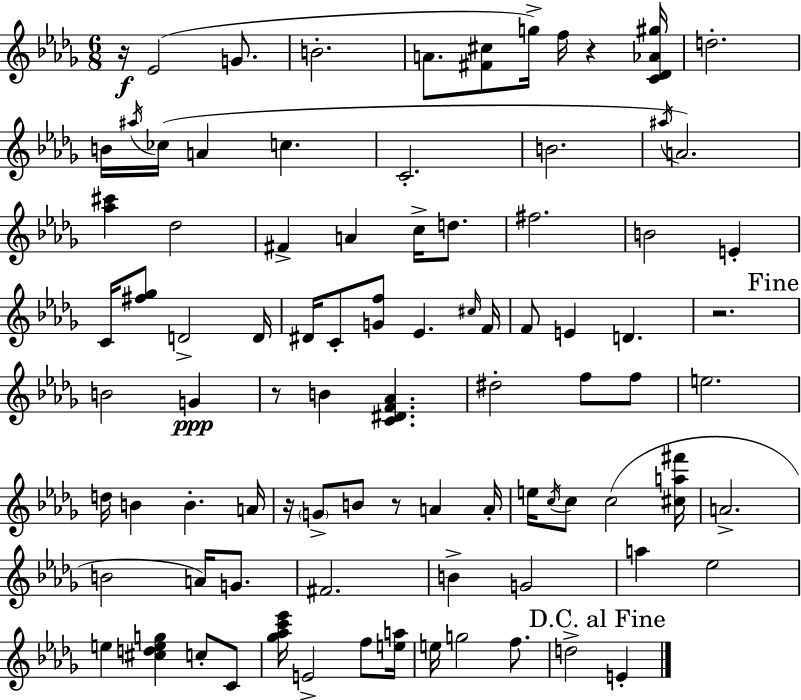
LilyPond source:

{
  \clef treble
  \numericTimeSignature
  \time 6/8
  \key bes \minor
  r16\f ees'2( g'8. | b'2.-. | a'8. <fis' cis''>8 g''16->) f''16 r4 <c' des' aes' gis''>16 | d''2.-. | \break b'16 \acciaccatura { ais''16 } ces''16( a'4 c''4. | c'2.-. | b'2. | \acciaccatura { ais''16 }) a'2. | \break <aes'' cis'''>4 des''2 | fis'4-> a'4 c''16-> d''8. | fis''2. | b'2 e'4-. | \break c'16 <fis'' ges''>8 d'2-> d'16 | dis'16 c'8-. <g' f''>8 ees'4. \grace { cis''16 } f'16 | f'8 e'4 d'4. | r2. | \break \once \override Score.RehearsalMark.break-visibility = #begin-of-line-invisible \once \override Score.RehearsalMark.self-alignment-X = #RIGHT \mark "Fine" b'2 g'4\ppp | r8 b'4 <c' dis' f' aes'>4. | dis''2-. f''8 f''8 | e''2. | \break d''16 b'4 b'4.-. a'16 | r16 \parenthesize g'8-> b'8 r8 a'4 a'16-. | e''16 \acciaccatura { c''16 } c''8 c''2( <cis'' a'' fis'''>16 | a'2.-> | \break b'2 a'16) g'8. | fis'2. | b'4-> g'2 | a''4 ees''2 | \break e''4 <cis'' d'' e'' g''>4 c''8-. c'8 | <ges'' aes'' c''' ees'''>16 e'2-> f''8 <e'' a''>16 | e''16 g''2 f''8. | d''2-> e'4-. | \break \once \override Score.RehearsalMark.break-visibility = #begin-of-line-invisible \once \override Score.RehearsalMark.self-alignment-X = #RIGHT \mark "D.C. al Fine" \bar "|."
}